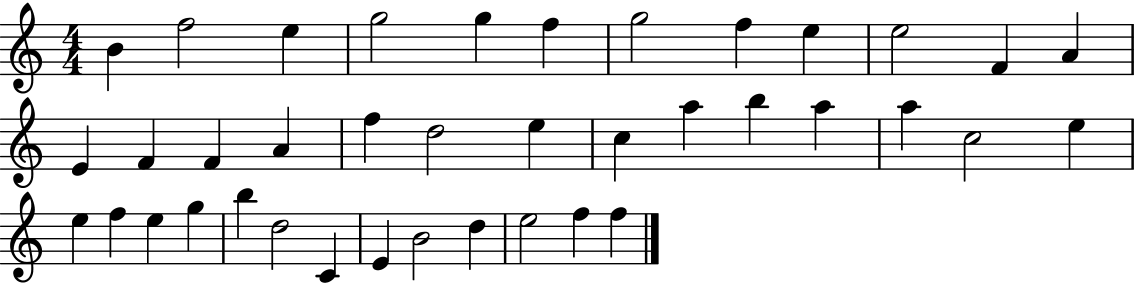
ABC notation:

X:1
T:
M:4/4
L:1/8
K:C
B2 f4 e2 | g4 g2 f2 | g4 f2 e2 | e4 F2 A2 |
E2 F2 F2 A2 | f2 d4 e2 | c2 a2 b2 a2 | a2 c4 e2 |
e2 f2 e2 g2 | b2 d4 C2 | E2 B4 d2 | e4 f2 f2 |]